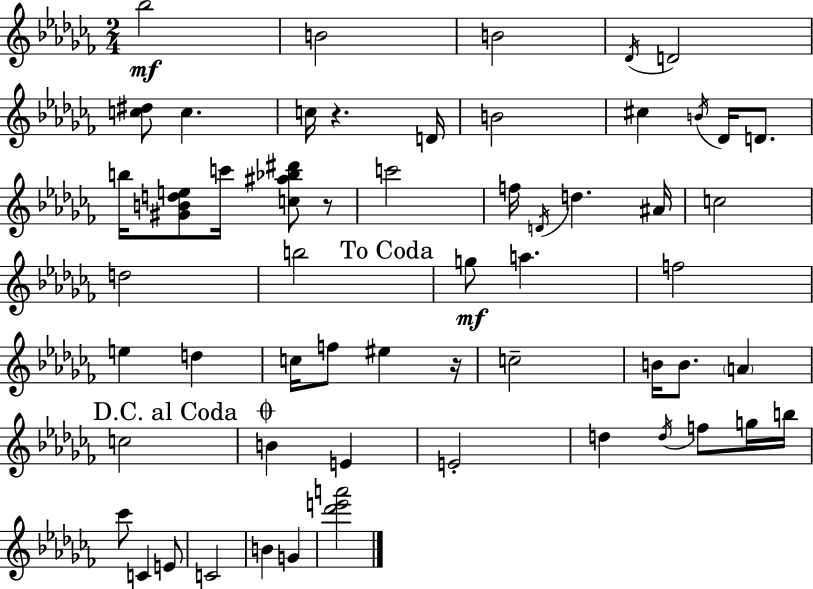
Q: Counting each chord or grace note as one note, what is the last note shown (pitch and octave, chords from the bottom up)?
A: [Db6,E6,A6]